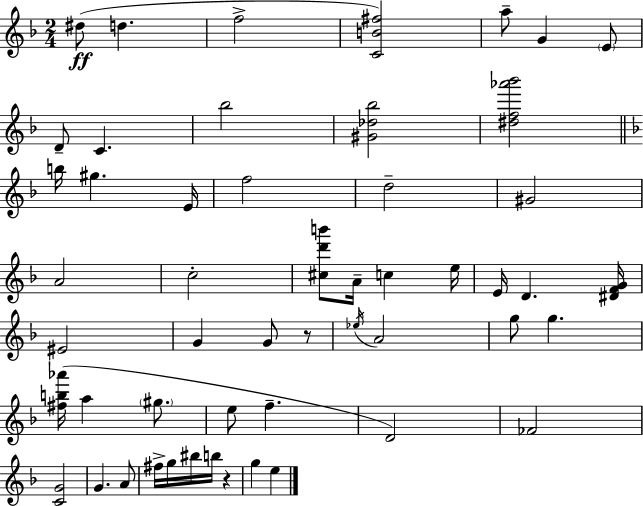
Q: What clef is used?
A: treble